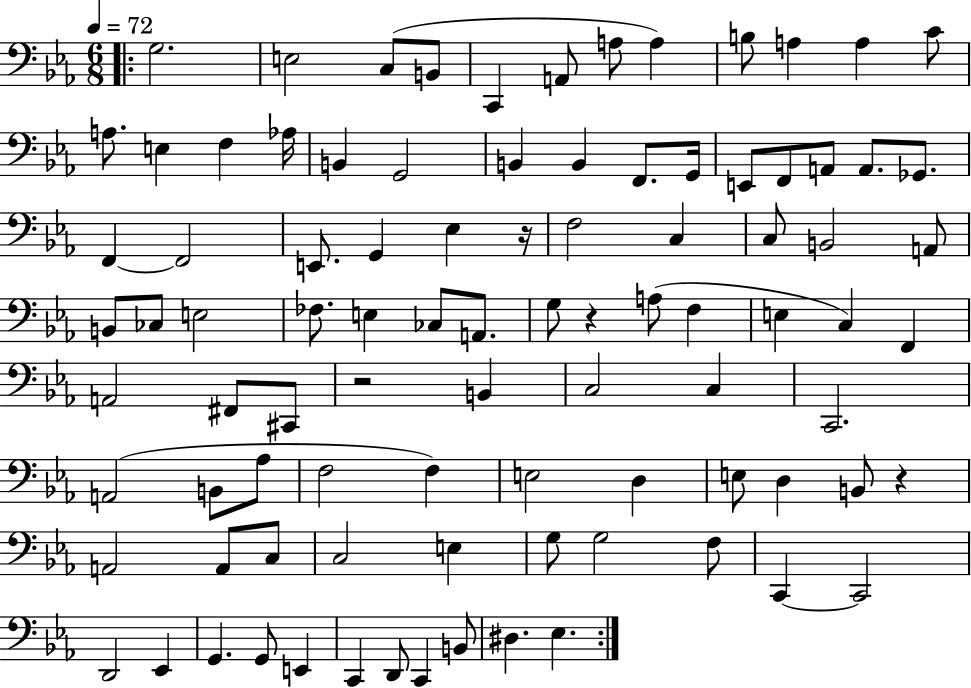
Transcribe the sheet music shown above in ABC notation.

X:1
T:
M:6/8
L:1/8
Q:1/4=72
K:Eb clef=bass
|: G,6 | =E,4 (C, =B,, | C,,2 =A,, =A, =A,2) | =B, =A,2 =A,2 C |
=A,3/2 =E,2 F,2 _A,/2 | =B,,2 G,,4 | =B,,2 =B,,2 F,,3/2 G,,/2 | =E,, F,, =A,, =A,,3/2 _G,,3/2 |
F,,2- F,,4 | =E,,3/2 G,,2 _E,2 z/2 | F,4 C,2 | C, =B,,4 =A,, |
=B,, _C, =E,4 | _F,3/2 =E,2 _C, =A,,3/2 | G, z2 (=A, F,2 | =E,2 C,2) F,,2 |
=A,,4 ^F,, ^C,, | z4 =B,,2 | C,4 C,2 | C,,6 |
(=A,,4 =B,, _A, | F,4 F,2) | =E,4 D,2 | =E, D,2 =B,, z2 |
=A,,4 =A,, C, | C,4 =E,2 | G, G,4 F, | C,,2- C,,4 |
D,,4 E,,2 | G,,3 G,, =E,,2 | C,,2 D,, C,,2 =B,, | ^D,3 E,3 :|